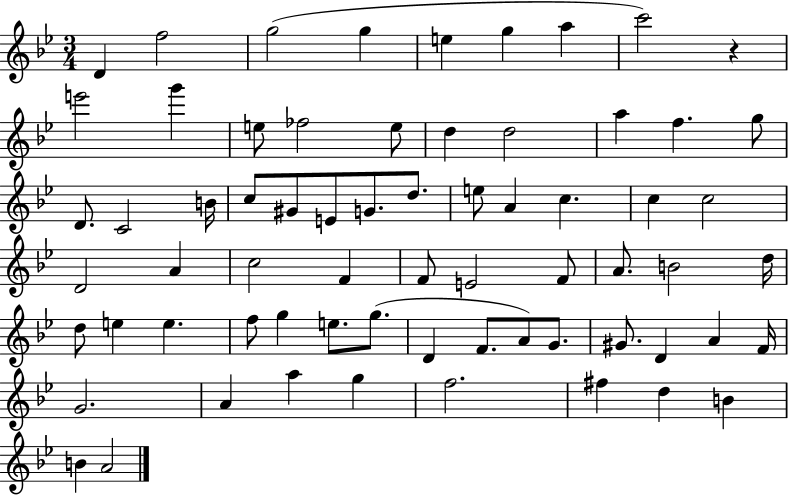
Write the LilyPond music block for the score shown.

{
  \clef treble
  \numericTimeSignature
  \time 3/4
  \key bes \major
  d'4 f''2 | g''2( g''4 | e''4 g''4 a''4 | c'''2) r4 | \break e'''2 g'''4 | e''8 fes''2 e''8 | d''4 d''2 | a''4 f''4. g''8 | \break d'8. c'2 b'16 | c''8 gis'8 e'8 g'8. d''8. | e''8 a'4 c''4. | c''4 c''2 | \break d'2 a'4 | c''2 f'4 | f'8 e'2 f'8 | a'8. b'2 d''16 | \break d''8 e''4 e''4. | f''8 g''4 e''8. g''8.( | d'4 f'8. a'8) g'8. | gis'8. d'4 a'4 f'16 | \break g'2. | a'4 a''4 g''4 | f''2. | fis''4 d''4 b'4 | \break b'4 a'2 | \bar "|."
}